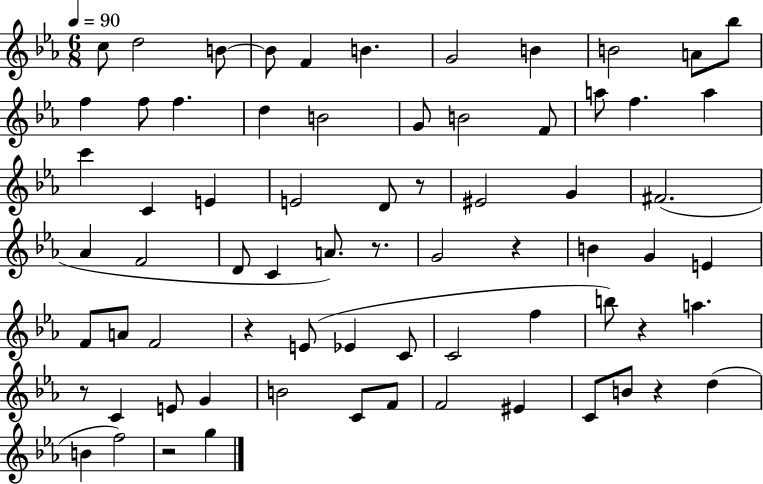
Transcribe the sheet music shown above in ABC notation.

X:1
T:
M:6/8
L:1/8
Q:1/4=90
K:Eb
c d4 =B- | =B F2 =B3 | G4 =B2 | =B4 =A _b |
f2 f f3 | d2 =B4 | G =B4 F | =a f3 =a2 |
c'2 C2 =E2 | =E4 D z | ^E4 G2 | (^F6 |
A2 F4 | D C2 =A3/2) z3/2 | G4 z2 | =B2 G2 =E2 |
F =A F4 | z2 (=E _E2 C | C4 f2 | =b) z2 =a3 |
z C2 =E G2 | =B4 C F | F4 ^E2 | C =B z2 (d2 |
=B2 f4) | z4 g2 |]